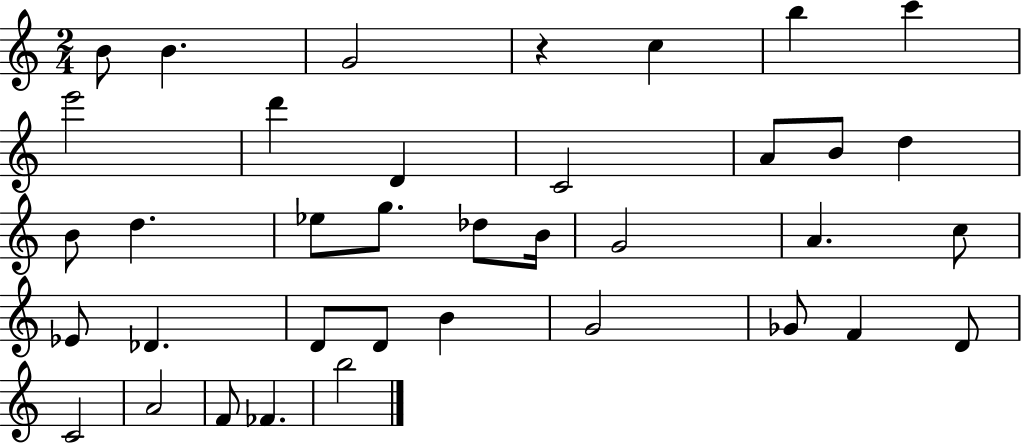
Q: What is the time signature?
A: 2/4